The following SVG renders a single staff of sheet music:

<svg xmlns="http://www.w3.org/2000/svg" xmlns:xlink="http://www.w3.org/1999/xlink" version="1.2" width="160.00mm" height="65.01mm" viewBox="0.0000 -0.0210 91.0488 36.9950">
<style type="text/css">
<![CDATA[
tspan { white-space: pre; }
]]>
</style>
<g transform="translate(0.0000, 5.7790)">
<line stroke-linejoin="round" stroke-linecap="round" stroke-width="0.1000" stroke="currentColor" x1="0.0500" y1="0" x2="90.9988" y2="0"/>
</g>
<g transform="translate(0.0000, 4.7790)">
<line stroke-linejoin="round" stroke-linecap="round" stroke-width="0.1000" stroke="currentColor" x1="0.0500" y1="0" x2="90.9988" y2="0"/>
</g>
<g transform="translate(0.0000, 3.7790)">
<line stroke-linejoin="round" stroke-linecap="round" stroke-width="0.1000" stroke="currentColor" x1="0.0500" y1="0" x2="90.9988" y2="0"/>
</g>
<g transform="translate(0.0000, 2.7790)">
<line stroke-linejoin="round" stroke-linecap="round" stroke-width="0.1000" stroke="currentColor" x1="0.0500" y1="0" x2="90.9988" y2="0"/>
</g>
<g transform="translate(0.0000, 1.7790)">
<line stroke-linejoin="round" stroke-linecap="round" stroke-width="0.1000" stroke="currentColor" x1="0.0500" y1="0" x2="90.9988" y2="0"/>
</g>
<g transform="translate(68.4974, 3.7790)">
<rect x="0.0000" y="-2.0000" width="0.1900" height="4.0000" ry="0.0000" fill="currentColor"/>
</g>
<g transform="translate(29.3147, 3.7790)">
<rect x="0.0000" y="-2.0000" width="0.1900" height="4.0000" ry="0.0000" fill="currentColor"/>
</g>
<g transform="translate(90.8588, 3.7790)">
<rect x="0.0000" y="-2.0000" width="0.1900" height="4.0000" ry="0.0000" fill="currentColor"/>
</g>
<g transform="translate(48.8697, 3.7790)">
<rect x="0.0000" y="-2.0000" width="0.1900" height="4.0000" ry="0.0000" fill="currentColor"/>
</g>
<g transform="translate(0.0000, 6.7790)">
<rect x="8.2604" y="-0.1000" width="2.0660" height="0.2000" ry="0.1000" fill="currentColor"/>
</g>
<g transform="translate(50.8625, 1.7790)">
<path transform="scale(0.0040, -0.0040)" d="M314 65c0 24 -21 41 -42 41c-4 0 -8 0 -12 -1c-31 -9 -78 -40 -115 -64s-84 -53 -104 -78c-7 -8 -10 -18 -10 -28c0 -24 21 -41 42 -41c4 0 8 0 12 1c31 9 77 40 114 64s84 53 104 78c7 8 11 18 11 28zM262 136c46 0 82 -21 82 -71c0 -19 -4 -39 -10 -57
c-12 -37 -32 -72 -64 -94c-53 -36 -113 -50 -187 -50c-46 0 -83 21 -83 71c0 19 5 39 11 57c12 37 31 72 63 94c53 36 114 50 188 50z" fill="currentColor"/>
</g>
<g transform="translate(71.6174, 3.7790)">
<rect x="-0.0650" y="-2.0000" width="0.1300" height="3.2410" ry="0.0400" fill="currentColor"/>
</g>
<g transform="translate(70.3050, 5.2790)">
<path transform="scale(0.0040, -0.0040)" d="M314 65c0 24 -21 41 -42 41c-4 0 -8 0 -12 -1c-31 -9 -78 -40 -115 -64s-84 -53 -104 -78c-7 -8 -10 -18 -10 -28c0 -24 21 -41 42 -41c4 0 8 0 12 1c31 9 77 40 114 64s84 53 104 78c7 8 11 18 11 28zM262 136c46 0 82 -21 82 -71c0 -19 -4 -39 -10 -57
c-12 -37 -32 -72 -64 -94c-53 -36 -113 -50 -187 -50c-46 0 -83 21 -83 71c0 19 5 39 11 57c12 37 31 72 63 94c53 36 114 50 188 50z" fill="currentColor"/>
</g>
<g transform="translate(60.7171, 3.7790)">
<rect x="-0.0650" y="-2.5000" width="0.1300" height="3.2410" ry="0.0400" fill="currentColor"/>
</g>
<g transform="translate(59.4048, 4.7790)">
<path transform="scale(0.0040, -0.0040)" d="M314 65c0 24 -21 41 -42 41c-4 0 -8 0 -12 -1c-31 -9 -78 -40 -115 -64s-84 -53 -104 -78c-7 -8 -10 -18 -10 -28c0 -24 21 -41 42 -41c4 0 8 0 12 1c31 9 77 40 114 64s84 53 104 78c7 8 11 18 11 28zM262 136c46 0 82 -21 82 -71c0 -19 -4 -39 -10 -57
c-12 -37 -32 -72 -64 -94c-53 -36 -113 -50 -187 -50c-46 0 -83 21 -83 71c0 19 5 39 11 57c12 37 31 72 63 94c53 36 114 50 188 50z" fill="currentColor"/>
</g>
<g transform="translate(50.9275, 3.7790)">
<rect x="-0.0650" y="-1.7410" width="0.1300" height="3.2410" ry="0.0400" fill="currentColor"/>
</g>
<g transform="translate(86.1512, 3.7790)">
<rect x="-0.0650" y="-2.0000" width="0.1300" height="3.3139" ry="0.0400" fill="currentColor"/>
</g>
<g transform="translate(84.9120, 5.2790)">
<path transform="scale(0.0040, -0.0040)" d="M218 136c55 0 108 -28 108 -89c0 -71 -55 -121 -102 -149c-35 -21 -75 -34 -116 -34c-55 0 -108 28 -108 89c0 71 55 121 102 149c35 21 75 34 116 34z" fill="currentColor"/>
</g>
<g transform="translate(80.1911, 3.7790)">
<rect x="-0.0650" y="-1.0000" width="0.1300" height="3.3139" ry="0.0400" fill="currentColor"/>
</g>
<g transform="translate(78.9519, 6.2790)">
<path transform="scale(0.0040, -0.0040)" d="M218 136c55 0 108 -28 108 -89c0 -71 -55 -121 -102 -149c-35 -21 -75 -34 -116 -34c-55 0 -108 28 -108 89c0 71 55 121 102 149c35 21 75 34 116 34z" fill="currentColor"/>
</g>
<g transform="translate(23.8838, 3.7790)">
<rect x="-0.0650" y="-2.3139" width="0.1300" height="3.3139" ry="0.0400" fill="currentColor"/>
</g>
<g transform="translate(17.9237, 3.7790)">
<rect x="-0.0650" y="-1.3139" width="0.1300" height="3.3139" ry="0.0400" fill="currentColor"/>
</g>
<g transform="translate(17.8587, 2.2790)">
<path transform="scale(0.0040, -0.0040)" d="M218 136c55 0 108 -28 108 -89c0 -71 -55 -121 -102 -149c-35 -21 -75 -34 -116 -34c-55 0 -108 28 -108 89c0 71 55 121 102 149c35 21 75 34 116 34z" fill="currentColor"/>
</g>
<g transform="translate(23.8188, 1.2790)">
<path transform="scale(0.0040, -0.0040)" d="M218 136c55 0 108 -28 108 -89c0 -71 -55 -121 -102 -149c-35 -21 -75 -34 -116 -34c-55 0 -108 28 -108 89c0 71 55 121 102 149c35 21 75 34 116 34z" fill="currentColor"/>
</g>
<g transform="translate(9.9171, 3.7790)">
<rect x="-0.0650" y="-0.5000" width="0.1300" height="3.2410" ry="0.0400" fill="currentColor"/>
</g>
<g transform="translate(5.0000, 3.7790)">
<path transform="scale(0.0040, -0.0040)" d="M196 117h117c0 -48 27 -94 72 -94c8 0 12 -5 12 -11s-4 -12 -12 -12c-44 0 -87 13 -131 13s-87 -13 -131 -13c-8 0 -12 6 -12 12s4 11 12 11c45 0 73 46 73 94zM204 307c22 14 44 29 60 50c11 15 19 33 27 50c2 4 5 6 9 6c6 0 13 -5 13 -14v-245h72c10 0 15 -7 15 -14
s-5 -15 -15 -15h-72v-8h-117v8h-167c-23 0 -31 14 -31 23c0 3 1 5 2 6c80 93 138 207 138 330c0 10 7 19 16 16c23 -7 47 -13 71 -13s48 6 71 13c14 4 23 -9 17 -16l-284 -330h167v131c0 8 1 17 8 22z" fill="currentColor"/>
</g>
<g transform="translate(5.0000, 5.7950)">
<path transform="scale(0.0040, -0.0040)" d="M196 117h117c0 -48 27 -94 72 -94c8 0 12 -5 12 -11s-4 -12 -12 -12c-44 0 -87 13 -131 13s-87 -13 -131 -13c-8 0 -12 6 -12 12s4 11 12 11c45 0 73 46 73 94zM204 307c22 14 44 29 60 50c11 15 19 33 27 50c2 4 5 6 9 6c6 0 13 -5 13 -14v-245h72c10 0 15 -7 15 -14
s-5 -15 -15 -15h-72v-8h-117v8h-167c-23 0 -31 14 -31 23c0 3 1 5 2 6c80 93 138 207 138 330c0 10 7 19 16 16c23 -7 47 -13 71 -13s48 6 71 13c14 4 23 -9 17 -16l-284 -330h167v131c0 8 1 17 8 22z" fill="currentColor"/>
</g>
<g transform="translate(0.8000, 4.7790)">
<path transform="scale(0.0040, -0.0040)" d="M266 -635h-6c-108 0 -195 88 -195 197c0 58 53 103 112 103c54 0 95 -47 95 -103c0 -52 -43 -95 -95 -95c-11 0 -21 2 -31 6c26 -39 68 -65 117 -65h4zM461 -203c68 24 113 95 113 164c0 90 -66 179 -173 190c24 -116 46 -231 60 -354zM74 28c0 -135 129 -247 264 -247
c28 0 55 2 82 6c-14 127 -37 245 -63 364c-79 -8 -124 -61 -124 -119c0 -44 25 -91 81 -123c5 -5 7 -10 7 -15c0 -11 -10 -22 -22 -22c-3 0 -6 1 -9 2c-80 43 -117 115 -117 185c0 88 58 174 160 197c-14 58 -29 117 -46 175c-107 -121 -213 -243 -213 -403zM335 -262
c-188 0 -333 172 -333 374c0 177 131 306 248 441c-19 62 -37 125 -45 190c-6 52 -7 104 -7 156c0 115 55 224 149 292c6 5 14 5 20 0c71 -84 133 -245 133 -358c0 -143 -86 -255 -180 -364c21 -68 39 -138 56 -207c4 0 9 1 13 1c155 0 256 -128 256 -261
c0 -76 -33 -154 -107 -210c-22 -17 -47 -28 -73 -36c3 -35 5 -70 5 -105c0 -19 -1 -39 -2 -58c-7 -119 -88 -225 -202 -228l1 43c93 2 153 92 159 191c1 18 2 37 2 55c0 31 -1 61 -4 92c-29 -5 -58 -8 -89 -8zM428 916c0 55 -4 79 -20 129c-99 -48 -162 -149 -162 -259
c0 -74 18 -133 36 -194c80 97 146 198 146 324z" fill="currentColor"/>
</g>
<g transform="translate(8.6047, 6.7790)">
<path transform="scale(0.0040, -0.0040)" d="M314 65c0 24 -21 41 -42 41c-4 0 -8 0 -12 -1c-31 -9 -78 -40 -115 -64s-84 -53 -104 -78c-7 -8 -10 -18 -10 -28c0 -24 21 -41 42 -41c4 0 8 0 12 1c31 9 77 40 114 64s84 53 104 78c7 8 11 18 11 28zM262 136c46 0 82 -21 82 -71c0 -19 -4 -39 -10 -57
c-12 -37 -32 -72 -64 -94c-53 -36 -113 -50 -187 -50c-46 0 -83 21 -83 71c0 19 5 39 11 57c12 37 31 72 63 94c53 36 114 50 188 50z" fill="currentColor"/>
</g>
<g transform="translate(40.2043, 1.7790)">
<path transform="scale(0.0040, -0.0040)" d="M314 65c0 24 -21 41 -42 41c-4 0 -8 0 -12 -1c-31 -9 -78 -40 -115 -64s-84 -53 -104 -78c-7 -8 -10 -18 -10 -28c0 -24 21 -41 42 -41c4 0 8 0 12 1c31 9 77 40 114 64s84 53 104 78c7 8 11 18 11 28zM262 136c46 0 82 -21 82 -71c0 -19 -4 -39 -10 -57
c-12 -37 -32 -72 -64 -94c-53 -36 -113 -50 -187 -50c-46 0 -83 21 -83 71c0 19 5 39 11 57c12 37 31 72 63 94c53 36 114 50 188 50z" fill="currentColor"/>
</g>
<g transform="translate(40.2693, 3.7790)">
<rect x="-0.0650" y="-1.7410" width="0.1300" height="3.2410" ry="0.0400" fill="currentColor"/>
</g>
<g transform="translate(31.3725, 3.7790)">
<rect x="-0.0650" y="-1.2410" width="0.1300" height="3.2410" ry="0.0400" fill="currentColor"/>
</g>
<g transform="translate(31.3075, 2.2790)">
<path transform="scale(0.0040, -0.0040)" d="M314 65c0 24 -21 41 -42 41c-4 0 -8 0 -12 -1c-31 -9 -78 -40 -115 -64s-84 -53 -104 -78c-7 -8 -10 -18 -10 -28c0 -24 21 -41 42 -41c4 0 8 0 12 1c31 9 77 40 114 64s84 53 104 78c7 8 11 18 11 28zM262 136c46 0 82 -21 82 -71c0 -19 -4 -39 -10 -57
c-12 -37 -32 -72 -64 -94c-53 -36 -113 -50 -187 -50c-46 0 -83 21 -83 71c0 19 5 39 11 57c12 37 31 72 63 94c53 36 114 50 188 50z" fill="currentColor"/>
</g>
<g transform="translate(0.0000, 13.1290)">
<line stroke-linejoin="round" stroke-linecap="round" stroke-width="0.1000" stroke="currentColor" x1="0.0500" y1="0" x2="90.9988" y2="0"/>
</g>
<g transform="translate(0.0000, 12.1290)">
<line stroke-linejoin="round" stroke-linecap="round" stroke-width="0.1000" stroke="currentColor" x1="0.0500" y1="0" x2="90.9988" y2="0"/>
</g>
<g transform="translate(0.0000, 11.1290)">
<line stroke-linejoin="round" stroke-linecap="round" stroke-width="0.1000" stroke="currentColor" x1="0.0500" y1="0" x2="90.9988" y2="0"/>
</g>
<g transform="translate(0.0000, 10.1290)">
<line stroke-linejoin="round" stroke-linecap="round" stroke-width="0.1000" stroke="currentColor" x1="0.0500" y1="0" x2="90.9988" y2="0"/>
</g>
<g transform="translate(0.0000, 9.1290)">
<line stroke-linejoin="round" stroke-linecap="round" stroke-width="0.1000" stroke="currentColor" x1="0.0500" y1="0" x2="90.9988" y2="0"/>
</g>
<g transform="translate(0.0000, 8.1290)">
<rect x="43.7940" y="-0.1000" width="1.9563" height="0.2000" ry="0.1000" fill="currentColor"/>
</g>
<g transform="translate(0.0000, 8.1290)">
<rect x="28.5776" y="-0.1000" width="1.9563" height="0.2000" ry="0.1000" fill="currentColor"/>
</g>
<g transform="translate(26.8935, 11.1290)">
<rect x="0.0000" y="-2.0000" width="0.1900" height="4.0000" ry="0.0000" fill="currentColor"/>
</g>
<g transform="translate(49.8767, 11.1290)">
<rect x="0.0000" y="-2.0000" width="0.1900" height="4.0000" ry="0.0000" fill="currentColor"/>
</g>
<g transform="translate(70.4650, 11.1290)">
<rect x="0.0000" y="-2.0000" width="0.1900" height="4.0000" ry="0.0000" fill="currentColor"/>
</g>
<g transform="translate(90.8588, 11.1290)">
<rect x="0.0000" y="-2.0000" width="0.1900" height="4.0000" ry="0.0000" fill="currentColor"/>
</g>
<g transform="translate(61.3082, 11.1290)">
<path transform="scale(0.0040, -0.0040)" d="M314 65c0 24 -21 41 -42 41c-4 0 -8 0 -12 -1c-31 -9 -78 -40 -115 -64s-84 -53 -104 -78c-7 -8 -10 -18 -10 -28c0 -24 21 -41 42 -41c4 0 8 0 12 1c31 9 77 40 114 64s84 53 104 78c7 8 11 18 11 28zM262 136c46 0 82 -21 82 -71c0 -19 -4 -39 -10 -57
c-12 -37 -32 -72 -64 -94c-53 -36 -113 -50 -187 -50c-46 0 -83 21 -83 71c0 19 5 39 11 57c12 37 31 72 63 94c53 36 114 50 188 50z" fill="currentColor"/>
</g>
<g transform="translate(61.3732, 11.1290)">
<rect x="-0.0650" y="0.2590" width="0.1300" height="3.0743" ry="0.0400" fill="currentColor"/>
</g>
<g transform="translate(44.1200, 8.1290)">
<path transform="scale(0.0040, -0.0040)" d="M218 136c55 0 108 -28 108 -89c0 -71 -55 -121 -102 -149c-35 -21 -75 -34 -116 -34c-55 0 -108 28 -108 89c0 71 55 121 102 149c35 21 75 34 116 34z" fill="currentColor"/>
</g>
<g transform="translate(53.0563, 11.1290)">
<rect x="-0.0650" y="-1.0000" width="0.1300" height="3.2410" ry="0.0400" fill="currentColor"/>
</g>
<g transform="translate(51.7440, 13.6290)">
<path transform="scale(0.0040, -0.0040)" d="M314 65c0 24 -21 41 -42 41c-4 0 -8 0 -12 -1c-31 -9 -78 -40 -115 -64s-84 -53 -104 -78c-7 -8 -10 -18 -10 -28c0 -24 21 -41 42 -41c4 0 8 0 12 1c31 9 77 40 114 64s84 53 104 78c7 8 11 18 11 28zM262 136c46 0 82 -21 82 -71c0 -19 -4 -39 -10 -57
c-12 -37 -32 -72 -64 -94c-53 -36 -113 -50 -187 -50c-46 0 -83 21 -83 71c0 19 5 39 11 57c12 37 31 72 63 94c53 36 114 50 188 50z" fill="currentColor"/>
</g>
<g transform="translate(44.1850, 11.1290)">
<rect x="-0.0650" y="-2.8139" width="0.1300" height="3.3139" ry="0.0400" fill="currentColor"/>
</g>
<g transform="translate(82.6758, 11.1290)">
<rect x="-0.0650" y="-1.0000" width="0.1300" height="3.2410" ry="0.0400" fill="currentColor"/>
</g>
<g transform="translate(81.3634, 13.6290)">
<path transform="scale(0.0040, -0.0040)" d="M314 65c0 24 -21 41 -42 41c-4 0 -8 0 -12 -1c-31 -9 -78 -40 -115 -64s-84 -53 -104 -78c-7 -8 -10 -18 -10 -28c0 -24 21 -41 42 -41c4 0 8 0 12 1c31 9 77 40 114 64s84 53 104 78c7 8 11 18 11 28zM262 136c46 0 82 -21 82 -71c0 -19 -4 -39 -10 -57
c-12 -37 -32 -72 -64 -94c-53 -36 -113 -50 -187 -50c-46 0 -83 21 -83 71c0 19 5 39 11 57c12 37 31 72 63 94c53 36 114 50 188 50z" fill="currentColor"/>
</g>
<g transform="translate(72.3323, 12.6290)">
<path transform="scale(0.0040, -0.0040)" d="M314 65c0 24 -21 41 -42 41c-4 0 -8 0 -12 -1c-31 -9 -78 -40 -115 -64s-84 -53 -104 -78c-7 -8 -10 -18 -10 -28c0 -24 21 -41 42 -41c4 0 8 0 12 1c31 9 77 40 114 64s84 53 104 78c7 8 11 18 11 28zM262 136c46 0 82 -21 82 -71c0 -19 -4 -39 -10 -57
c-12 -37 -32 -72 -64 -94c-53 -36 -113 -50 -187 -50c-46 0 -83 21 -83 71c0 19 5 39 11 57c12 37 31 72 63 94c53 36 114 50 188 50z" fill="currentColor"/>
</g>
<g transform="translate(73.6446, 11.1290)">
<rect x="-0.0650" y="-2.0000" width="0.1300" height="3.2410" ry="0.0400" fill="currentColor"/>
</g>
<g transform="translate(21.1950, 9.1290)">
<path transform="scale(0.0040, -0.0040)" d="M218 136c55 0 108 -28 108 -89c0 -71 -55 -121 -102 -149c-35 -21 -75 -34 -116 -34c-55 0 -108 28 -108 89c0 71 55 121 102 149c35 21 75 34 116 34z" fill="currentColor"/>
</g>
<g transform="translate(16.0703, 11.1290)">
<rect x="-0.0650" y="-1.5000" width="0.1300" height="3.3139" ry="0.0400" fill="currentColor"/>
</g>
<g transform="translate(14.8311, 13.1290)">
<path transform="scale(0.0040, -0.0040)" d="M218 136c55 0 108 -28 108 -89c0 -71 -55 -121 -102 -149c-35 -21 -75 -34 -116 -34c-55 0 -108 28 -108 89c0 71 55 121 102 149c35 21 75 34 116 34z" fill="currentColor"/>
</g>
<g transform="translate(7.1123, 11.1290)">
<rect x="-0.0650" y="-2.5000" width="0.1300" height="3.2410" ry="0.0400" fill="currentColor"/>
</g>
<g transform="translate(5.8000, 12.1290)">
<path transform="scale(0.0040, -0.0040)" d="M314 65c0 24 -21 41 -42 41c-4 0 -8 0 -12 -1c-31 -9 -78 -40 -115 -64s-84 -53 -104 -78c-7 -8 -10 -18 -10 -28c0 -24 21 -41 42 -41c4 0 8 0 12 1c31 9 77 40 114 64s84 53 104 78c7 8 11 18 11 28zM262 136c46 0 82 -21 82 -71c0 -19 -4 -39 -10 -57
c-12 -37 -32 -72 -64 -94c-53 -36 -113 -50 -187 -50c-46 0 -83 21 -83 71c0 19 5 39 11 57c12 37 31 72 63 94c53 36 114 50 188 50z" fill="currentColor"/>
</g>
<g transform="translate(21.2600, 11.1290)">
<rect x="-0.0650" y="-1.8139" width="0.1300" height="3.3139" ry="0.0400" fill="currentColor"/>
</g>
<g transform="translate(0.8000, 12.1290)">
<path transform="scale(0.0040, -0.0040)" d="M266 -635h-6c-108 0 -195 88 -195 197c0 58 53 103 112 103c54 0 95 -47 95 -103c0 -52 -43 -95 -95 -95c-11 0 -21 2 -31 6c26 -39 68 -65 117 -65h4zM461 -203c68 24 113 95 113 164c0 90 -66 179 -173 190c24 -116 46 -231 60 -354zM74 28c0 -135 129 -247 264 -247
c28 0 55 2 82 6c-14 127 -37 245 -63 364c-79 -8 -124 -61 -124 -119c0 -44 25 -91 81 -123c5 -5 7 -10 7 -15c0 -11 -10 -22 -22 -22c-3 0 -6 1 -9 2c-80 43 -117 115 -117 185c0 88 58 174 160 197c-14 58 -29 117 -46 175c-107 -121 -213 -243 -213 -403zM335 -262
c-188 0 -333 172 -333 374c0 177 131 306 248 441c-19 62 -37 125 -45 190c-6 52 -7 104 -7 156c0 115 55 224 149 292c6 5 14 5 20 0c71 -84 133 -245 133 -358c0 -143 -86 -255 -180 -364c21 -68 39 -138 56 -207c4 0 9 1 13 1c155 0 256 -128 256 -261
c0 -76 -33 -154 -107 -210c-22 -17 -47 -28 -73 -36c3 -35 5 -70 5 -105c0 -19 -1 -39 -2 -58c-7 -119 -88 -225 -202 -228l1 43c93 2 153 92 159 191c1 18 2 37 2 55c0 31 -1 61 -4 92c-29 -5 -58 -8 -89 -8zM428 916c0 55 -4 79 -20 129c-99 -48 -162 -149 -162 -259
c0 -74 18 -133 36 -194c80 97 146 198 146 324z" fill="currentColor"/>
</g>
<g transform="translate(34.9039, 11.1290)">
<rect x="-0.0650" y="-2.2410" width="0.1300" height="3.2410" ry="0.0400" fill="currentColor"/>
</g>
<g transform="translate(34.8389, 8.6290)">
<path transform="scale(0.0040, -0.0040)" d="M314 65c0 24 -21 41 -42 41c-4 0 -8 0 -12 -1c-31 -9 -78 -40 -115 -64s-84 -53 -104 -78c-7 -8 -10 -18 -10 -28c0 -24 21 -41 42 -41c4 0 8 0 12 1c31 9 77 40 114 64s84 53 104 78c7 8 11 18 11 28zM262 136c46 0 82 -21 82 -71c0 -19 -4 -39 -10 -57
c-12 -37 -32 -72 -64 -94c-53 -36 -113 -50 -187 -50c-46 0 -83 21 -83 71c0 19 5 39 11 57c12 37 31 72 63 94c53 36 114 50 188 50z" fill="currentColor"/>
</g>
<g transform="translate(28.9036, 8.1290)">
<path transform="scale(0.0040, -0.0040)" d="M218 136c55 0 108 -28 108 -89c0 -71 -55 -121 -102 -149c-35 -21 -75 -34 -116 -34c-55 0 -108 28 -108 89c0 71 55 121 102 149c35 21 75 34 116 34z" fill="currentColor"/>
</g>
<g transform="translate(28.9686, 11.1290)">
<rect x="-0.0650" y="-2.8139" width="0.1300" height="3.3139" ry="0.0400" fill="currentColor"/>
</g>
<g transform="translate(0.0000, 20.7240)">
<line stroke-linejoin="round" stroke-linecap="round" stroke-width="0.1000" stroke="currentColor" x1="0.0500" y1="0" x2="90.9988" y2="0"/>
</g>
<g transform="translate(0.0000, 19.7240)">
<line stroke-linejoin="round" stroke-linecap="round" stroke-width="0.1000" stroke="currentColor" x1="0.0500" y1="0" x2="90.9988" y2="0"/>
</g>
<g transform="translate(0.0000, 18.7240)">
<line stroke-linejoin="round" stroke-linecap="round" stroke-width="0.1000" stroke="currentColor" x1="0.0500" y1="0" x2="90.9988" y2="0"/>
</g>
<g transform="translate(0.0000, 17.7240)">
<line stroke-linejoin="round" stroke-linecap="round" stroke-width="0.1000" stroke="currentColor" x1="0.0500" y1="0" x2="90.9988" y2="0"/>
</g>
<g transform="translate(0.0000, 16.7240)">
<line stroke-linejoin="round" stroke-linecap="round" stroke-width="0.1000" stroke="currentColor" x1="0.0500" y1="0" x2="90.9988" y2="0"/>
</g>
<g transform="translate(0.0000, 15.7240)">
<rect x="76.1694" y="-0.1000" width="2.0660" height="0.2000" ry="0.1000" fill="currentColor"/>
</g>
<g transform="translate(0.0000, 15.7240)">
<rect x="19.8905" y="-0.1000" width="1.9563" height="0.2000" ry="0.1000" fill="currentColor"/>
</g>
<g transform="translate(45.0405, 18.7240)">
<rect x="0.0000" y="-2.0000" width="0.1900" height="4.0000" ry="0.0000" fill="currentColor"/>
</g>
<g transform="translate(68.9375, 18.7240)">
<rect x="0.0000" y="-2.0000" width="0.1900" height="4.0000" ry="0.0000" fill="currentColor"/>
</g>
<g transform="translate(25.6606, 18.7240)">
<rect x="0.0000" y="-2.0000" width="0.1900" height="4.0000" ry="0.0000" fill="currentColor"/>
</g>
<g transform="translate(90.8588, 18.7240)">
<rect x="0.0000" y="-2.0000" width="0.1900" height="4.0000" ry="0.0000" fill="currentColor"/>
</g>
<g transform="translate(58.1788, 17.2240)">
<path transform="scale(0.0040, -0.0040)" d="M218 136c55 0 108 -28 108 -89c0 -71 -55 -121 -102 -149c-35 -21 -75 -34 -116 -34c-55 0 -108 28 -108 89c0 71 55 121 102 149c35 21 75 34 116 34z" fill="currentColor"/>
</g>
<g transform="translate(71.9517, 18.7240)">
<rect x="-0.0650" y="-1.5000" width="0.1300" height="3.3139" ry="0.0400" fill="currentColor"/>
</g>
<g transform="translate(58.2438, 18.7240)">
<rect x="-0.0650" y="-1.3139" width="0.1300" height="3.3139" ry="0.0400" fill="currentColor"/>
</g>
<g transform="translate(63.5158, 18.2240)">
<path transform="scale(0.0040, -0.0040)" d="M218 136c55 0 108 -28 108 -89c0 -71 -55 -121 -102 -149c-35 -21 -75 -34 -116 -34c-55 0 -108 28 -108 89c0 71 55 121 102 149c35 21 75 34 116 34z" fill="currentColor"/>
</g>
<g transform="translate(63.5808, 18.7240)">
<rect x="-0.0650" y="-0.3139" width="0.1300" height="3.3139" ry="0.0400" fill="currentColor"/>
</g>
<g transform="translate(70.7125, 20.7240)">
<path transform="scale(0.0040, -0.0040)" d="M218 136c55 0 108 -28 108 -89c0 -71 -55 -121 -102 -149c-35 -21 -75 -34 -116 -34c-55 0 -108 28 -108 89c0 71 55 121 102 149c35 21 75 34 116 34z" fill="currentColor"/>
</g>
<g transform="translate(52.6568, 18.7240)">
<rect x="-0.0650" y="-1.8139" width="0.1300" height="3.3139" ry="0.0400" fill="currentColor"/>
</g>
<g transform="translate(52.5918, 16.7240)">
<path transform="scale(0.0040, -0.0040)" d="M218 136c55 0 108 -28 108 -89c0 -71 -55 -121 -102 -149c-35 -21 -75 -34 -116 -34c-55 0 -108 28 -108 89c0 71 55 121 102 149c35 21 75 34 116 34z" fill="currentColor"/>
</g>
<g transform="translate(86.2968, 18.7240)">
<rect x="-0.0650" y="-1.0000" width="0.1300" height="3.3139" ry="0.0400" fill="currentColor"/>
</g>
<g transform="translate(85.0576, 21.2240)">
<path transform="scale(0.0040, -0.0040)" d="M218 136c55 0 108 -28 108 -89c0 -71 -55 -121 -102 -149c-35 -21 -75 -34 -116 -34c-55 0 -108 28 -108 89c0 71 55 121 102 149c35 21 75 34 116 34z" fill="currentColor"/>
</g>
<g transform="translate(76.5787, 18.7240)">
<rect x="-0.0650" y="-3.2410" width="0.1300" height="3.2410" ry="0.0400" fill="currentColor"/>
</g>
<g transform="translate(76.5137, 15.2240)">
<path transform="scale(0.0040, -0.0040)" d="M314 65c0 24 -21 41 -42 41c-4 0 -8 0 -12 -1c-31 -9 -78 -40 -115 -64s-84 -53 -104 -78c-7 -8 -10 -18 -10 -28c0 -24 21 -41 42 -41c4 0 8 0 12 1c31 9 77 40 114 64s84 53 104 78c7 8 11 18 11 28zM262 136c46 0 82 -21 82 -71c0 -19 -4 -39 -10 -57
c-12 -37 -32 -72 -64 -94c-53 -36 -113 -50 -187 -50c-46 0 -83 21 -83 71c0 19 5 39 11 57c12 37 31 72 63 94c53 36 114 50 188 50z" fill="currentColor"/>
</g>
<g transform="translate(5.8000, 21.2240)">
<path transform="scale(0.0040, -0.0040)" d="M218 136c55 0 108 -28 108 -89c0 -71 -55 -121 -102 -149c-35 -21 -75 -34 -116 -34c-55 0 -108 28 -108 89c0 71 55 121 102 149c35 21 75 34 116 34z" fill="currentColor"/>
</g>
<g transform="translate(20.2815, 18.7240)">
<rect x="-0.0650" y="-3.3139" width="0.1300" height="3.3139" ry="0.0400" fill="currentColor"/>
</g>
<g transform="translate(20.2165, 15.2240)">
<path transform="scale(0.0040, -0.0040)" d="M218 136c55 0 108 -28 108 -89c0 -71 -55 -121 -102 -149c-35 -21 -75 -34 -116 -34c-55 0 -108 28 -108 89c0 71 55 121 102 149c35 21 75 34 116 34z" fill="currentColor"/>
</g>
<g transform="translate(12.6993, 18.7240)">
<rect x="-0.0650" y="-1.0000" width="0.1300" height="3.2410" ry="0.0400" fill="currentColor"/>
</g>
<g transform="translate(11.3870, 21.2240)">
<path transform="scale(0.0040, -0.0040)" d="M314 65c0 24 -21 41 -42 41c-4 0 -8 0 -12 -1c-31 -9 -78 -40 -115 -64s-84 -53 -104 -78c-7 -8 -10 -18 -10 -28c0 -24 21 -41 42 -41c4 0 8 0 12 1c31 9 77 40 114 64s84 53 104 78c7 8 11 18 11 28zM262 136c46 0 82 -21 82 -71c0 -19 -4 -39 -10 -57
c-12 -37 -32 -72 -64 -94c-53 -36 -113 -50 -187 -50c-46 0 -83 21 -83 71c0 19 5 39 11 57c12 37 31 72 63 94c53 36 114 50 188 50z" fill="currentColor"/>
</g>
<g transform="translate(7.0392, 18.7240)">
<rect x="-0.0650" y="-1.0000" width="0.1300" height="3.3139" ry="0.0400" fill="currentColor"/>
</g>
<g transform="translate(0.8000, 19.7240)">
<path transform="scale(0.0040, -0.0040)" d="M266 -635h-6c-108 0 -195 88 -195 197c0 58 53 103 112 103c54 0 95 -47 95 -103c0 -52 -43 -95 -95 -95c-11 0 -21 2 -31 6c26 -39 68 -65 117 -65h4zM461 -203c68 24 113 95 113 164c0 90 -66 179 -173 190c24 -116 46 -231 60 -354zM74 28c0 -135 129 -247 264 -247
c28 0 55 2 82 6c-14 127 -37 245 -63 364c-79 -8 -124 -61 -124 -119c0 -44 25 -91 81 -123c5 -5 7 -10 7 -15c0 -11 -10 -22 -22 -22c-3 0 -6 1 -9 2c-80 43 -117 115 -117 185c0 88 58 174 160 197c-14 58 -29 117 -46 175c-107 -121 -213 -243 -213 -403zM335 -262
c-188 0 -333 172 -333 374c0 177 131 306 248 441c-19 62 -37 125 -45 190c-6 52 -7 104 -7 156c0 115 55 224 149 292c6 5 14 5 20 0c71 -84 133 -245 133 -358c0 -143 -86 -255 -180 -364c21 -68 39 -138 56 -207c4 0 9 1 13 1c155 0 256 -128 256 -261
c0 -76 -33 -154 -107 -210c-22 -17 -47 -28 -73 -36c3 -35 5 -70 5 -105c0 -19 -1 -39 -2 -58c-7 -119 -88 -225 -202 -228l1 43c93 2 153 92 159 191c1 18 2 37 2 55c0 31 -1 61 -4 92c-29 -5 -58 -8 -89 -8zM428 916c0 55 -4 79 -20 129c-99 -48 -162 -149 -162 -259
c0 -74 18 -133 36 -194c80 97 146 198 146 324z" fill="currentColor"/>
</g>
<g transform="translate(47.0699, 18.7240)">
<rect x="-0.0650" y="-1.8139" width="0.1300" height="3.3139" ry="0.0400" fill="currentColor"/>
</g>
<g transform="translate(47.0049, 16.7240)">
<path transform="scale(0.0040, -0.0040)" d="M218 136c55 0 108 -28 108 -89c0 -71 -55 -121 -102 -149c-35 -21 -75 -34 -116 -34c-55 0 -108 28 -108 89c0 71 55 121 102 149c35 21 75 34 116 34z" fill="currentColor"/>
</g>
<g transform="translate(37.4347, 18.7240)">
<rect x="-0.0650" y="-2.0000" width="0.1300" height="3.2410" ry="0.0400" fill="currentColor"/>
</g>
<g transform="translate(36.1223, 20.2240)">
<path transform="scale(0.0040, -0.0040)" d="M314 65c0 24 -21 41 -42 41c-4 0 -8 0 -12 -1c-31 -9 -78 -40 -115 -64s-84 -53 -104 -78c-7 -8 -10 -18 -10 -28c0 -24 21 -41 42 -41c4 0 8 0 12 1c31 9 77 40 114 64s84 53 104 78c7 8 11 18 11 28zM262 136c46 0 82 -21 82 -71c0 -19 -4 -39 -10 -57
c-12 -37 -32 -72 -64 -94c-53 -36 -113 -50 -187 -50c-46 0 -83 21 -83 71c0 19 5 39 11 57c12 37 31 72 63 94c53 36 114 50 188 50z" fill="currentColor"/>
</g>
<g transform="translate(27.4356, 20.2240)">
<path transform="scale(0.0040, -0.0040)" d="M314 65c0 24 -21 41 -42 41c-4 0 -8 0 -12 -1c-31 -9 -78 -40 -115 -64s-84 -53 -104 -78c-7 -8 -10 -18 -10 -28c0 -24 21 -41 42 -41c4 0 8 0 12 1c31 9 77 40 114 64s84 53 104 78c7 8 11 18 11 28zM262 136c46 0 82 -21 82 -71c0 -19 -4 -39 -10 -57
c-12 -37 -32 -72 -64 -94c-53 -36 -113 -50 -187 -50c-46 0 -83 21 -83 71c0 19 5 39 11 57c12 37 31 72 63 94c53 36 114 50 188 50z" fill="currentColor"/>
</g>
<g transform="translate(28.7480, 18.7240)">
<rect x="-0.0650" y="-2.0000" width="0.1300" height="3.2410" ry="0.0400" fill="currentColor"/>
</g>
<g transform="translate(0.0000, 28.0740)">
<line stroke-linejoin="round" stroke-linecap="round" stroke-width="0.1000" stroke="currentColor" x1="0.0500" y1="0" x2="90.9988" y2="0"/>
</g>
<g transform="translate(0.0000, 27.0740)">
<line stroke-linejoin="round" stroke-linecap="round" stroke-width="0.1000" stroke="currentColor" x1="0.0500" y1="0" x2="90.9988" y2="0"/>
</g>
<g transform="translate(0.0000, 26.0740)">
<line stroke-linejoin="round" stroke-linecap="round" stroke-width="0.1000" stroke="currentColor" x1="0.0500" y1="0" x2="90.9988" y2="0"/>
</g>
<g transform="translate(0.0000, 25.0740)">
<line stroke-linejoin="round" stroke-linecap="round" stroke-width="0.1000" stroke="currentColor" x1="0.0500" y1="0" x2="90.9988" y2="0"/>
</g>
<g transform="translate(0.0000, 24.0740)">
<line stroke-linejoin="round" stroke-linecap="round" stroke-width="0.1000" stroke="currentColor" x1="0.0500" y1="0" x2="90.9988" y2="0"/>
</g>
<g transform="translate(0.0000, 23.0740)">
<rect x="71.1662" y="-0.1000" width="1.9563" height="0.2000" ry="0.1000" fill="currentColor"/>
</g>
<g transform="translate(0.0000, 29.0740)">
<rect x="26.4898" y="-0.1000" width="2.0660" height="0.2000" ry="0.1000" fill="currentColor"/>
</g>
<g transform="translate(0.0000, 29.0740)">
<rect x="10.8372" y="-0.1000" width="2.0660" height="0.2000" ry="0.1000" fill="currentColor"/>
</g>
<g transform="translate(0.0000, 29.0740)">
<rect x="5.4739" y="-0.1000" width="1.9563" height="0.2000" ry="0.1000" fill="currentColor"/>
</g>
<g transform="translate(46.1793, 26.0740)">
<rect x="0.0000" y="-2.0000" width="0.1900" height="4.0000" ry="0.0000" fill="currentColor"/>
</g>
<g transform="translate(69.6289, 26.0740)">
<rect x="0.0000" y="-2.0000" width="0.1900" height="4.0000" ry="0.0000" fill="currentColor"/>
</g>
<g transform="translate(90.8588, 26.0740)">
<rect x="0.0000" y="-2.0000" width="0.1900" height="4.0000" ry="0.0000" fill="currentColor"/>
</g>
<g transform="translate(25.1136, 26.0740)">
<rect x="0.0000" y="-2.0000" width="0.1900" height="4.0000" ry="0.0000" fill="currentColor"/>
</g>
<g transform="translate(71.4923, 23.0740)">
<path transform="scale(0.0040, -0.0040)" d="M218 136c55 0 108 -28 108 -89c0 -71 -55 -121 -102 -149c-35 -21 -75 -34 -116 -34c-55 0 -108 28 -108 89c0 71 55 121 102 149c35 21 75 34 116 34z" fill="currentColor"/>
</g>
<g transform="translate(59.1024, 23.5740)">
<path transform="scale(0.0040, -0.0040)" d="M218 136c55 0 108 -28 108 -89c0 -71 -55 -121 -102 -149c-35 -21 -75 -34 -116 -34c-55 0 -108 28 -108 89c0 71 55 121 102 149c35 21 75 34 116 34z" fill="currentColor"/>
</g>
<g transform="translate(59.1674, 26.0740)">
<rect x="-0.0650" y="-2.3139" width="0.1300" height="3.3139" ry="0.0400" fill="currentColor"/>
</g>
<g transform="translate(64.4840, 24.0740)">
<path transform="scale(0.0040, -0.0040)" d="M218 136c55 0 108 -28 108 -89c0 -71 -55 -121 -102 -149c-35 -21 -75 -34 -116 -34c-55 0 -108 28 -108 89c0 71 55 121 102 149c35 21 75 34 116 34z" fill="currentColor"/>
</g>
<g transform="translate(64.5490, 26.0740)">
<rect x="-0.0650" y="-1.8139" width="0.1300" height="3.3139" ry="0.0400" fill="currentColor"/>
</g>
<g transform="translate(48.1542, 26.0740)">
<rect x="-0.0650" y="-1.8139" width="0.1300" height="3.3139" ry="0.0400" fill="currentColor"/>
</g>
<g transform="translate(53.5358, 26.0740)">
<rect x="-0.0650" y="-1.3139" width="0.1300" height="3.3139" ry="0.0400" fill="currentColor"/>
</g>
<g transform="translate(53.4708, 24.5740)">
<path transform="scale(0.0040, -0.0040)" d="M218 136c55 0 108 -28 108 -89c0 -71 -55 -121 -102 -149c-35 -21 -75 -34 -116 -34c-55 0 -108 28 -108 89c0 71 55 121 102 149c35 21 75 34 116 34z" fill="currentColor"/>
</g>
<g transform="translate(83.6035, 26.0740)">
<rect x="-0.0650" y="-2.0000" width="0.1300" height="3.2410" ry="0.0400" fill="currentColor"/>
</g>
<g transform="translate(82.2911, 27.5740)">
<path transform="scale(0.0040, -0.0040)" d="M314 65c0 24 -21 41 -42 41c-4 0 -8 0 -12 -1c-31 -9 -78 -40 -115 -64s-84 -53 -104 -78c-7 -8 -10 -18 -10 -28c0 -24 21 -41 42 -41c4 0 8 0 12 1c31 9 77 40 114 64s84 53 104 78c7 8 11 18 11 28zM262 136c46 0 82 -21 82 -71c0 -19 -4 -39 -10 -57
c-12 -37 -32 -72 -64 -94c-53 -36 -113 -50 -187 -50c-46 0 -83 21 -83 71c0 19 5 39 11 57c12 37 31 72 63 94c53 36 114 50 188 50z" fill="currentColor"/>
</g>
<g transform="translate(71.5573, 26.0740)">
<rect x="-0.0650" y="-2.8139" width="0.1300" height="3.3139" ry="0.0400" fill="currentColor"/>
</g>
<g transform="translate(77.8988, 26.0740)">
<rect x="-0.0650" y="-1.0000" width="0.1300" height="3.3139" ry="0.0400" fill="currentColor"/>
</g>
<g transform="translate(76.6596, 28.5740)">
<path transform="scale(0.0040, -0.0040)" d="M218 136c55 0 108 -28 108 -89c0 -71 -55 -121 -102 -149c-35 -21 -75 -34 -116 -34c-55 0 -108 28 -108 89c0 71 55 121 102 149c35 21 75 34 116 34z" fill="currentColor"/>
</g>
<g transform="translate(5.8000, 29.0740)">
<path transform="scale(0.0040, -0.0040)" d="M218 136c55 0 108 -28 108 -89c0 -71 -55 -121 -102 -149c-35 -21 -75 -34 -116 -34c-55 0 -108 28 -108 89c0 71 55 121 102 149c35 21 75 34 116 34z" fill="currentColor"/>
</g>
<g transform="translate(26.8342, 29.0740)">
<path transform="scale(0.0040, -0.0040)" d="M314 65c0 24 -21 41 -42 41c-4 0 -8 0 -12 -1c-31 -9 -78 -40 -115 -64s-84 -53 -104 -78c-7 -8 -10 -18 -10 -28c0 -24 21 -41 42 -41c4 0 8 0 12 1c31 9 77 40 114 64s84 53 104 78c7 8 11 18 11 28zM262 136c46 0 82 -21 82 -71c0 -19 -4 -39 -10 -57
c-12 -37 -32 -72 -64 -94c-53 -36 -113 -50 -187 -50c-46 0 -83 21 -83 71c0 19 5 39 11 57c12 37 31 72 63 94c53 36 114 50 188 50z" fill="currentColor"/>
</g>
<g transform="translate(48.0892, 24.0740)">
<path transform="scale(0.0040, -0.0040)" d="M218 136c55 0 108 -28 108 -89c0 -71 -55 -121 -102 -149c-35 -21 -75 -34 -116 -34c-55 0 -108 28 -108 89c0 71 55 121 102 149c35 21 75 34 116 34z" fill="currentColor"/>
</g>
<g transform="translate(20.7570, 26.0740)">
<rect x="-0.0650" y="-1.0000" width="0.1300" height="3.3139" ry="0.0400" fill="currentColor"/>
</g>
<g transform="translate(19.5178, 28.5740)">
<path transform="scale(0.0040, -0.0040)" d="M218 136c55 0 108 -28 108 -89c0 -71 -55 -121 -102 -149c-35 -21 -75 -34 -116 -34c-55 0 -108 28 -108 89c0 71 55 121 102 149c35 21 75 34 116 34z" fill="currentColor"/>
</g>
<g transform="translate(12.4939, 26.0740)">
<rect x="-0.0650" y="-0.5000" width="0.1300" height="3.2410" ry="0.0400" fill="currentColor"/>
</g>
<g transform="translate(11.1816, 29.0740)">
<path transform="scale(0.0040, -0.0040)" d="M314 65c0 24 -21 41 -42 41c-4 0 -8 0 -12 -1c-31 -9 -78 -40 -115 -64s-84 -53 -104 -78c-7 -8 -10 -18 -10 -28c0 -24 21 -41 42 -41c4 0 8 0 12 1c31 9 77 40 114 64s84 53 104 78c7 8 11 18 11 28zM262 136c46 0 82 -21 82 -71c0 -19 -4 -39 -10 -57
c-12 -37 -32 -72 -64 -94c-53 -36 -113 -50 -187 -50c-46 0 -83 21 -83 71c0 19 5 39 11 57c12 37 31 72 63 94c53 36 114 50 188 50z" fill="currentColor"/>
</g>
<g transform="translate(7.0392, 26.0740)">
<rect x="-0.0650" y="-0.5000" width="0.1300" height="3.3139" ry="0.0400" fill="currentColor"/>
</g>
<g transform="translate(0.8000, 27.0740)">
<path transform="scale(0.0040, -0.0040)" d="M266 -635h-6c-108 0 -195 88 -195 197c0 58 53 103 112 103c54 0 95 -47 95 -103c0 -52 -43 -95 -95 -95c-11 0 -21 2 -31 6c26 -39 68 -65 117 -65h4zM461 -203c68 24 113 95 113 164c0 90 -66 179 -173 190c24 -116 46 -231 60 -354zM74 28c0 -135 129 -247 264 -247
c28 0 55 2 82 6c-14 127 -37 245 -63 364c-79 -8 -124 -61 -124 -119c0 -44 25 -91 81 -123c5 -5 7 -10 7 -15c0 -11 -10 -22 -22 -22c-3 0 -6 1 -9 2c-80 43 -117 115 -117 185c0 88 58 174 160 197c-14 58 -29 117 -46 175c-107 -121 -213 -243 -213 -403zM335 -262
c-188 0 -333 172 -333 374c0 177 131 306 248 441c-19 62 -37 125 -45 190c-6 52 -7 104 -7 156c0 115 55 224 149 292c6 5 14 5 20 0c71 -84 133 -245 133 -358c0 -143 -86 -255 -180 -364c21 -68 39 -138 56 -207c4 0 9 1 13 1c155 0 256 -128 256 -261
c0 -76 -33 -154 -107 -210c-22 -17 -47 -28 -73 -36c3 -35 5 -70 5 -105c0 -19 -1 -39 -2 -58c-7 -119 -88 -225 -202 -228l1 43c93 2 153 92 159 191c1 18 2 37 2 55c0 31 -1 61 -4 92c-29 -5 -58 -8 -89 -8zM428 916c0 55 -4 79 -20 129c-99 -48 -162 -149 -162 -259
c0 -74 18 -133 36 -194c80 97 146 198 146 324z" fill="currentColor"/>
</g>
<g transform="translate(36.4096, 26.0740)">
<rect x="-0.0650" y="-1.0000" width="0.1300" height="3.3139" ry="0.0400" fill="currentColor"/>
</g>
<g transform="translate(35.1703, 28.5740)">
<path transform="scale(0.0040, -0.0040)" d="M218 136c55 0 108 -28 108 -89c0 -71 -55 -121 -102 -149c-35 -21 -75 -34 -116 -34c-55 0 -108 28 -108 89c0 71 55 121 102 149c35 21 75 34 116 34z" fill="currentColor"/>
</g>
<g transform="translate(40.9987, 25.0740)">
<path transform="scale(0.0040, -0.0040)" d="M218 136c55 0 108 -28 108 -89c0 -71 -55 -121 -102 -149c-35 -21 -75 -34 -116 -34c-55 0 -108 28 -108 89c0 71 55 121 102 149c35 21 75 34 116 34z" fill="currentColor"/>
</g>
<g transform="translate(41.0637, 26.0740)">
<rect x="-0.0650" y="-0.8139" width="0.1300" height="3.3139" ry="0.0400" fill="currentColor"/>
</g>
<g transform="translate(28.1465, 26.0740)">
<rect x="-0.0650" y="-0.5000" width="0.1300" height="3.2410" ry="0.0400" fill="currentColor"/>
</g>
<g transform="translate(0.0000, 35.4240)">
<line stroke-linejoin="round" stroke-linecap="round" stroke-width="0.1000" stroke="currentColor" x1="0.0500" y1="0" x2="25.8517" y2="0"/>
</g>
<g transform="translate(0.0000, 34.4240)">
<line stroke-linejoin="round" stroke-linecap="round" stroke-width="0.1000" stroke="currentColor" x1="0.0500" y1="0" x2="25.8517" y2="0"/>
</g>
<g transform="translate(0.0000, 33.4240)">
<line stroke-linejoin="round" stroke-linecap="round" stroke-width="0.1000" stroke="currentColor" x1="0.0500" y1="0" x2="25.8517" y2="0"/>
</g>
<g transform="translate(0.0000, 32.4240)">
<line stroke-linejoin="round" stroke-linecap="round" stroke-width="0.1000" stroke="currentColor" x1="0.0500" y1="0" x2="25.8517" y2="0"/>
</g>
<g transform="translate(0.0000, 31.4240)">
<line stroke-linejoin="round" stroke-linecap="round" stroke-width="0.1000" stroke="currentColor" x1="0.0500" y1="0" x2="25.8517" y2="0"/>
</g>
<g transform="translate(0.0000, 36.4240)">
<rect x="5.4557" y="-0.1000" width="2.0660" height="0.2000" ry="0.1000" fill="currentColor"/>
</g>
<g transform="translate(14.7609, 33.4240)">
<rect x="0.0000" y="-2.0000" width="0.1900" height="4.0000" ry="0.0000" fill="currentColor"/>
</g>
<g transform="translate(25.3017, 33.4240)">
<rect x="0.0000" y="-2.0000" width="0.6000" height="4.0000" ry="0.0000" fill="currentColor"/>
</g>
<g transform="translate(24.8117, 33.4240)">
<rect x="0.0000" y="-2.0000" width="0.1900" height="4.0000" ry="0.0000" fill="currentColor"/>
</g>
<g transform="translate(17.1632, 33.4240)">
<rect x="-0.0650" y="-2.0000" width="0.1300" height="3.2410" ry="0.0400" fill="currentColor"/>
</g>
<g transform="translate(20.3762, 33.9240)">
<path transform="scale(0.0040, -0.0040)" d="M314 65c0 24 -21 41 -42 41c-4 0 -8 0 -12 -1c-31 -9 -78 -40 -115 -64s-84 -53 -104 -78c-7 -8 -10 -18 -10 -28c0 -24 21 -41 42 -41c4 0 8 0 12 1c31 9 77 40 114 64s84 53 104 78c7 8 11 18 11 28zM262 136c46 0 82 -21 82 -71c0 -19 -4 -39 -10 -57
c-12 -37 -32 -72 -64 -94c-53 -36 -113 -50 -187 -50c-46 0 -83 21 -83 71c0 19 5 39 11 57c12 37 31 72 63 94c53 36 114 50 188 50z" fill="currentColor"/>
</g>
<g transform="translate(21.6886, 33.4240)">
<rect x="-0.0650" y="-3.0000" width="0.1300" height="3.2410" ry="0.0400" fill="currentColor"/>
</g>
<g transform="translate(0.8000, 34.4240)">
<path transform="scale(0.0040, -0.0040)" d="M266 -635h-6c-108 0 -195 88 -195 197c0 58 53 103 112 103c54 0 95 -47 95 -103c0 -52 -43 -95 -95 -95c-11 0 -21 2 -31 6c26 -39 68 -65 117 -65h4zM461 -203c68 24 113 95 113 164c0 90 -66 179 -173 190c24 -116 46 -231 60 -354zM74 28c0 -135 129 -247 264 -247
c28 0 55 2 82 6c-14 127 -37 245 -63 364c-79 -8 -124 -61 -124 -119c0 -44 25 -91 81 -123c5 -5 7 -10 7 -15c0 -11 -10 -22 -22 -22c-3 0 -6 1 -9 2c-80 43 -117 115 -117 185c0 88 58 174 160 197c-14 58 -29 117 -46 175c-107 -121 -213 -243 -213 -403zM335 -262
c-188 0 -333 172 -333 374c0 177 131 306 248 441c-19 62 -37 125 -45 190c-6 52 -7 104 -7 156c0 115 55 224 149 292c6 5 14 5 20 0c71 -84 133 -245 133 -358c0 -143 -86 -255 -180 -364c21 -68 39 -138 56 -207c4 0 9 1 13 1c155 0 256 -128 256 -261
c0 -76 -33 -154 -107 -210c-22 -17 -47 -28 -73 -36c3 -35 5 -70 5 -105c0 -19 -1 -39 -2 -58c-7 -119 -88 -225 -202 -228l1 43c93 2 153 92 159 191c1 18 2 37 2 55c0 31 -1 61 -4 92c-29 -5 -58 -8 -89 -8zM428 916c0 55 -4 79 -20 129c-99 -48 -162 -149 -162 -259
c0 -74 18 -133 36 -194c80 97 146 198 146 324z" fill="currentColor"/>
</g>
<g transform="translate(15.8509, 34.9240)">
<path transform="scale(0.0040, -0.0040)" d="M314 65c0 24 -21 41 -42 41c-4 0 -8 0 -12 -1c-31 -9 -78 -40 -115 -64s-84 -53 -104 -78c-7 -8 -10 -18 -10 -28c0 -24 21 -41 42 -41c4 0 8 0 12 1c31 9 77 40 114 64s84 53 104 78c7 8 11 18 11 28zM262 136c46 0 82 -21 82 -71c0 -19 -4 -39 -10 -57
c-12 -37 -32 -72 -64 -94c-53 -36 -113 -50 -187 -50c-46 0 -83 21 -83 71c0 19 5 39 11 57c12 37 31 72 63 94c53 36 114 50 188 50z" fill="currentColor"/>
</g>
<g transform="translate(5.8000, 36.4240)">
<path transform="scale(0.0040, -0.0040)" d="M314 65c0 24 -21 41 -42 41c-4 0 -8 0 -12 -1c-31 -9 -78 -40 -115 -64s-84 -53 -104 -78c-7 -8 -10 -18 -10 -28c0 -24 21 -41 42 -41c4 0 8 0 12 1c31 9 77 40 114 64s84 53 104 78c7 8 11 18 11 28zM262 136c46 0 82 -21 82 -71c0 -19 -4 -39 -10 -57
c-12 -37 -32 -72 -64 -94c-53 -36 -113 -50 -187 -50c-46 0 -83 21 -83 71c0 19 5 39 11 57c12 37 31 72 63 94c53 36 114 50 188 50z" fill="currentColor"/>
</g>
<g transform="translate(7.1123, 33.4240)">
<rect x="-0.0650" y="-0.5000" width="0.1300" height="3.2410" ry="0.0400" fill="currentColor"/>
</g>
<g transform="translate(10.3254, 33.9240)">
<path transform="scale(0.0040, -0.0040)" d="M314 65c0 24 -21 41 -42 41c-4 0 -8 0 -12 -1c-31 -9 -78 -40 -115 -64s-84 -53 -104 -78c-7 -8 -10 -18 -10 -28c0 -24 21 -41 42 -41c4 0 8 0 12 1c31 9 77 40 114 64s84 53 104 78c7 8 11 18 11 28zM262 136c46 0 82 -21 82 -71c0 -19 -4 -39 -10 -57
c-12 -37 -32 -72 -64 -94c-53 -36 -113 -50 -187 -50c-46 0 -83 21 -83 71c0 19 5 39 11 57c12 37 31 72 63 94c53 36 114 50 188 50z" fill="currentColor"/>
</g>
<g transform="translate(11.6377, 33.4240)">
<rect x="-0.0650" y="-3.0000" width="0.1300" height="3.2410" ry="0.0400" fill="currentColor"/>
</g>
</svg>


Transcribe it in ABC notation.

X:1
T:
M:4/4
L:1/8
K:C
C4 e2 g2 | e4 f4 | f4 G4 | F4 D2 F2 |
G4 E2 f2 | a2 g4 a2 | D4 B4 | F4 D4 |
D2 D4 b2 | F4 F4 | f2 f2 e2 c2 | E2 b4 D2 |
C2 C4 D2 | C4 D2 d2 | f2 e2 g2 f2 | a2 D2 F4 |
C4 A4 | F4 A4 |]